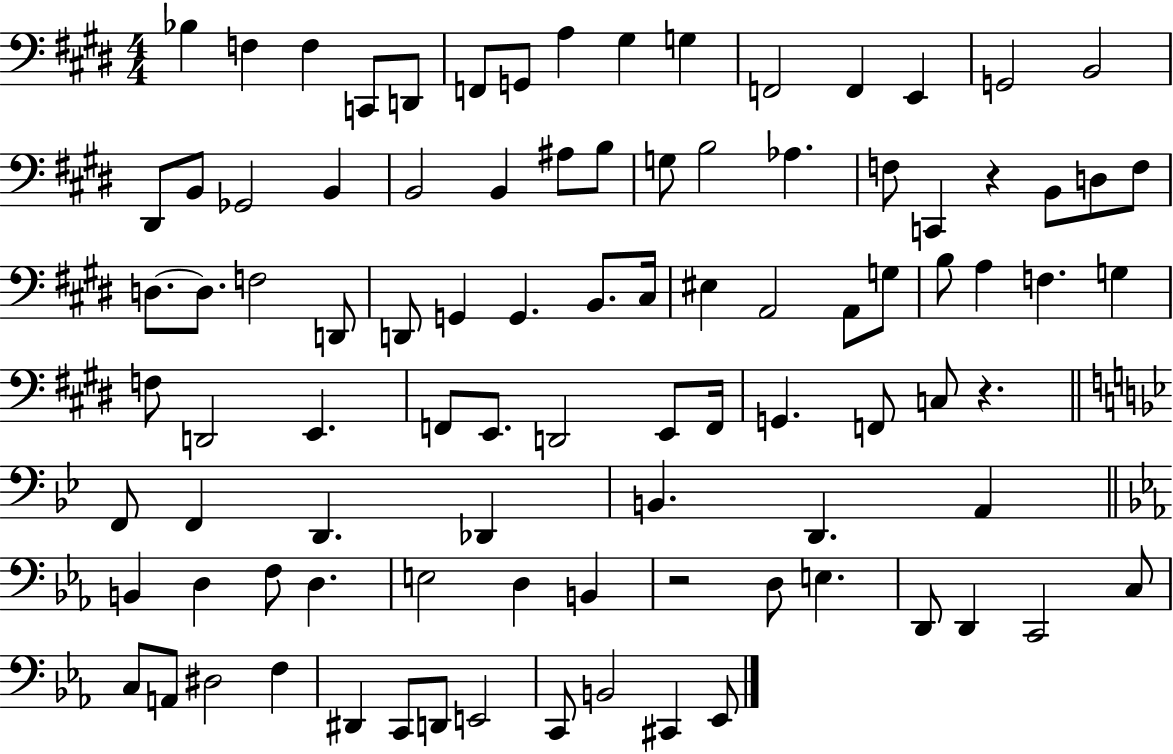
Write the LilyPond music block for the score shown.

{
  \clef bass
  \numericTimeSignature
  \time 4/4
  \key e \major
  bes4 f4 f4 c,8 d,8 | f,8 g,8 a4 gis4 g4 | f,2 f,4 e,4 | g,2 b,2 | \break dis,8 b,8 ges,2 b,4 | b,2 b,4 ais8 b8 | g8 b2 aes4. | f8 c,4 r4 b,8 d8 f8 | \break d8.~ d8. f2 d,8 | d,8 g,4 g,4. b,8. cis16 | eis4 a,2 a,8 g8 | b8 a4 f4. g4 | \break f8 d,2 e,4. | f,8 e,8. d,2 e,8 f,16 | g,4. f,8 c8 r4. | \bar "||" \break \key bes \major f,8 f,4 d,4. des,4 | b,4. d,4. a,4 | \bar "||" \break \key c \minor b,4 d4 f8 d4. | e2 d4 b,4 | r2 d8 e4. | d,8 d,4 c,2 c8 | \break c8 a,8 dis2 f4 | dis,4 c,8 d,8 e,2 | c,8 b,2 cis,4 ees,8 | \bar "|."
}